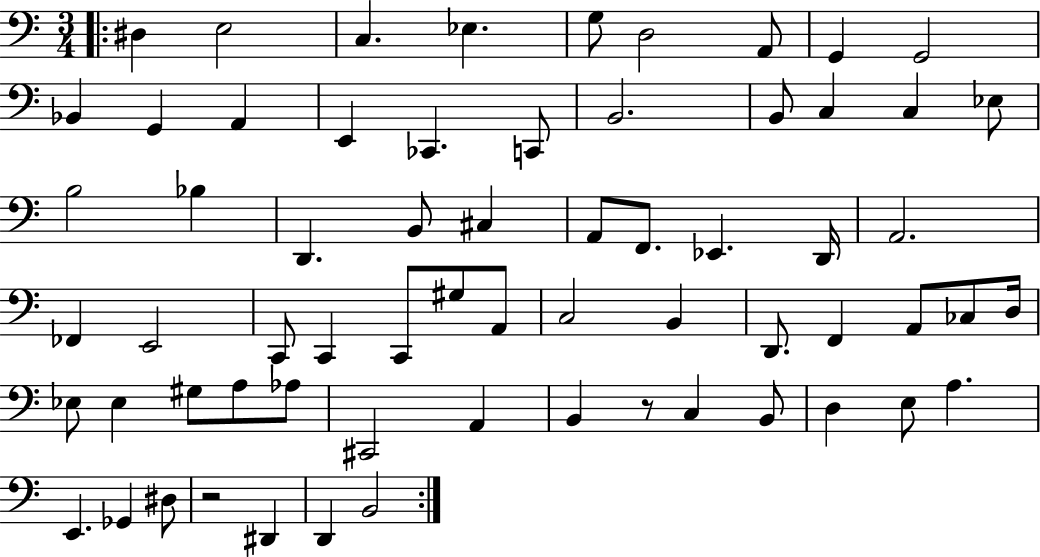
{
  \clef bass
  \numericTimeSignature
  \time 3/4
  \key c \major
  \repeat volta 2 { \bar ".|:" dis4 e2 | c4. ees4. | g8 d2 a,8 | g,4 g,2 | \break bes,4 g,4 a,4 | e,4 ces,4. c,8 | b,2. | b,8 c4 c4 ees8 | \break b2 bes4 | d,4. b,8 cis4 | a,8 f,8. ees,4. d,16 | a,2. | \break fes,4 e,2 | c,8 c,4 c,8 gis8 a,8 | c2 b,4 | d,8. f,4 a,8 ces8 d16 | \break ees8 ees4 gis8 a8 aes8 | cis,2 a,4 | b,4 r8 c4 b,8 | d4 e8 a4. | \break e,4. ges,4 dis8 | r2 dis,4 | d,4 b,2 | }
}